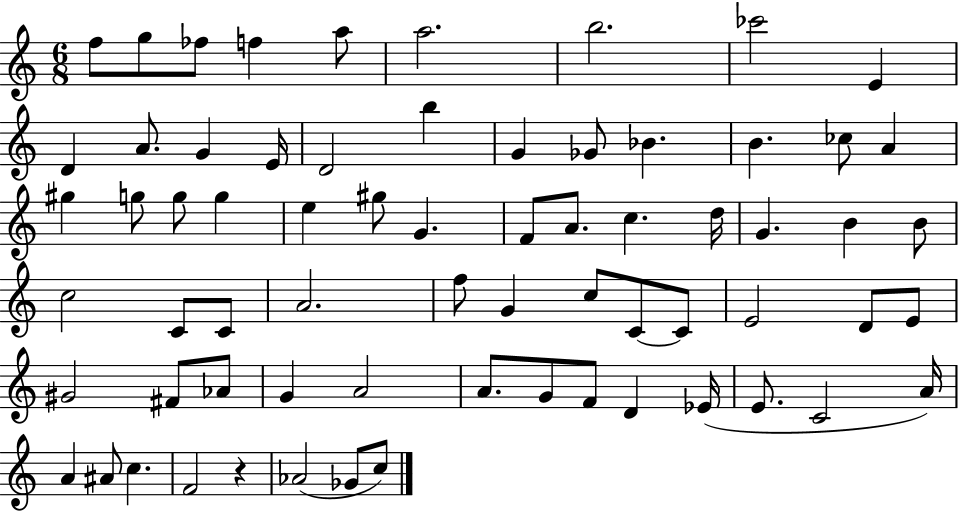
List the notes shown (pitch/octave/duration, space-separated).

F5/e G5/e Fb5/e F5/q A5/e A5/h. B5/h. Cb6/h E4/q D4/q A4/e. G4/q E4/s D4/h B5/q G4/q Gb4/e Bb4/q. B4/q. Cb5/e A4/q G#5/q G5/e G5/e G5/q E5/q G#5/e G4/q. F4/e A4/e. C5/q. D5/s G4/q. B4/q B4/e C5/h C4/e C4/e A4/h. F5/e G4/q C5/e C4/e C4/e E4/h D4/e E4/e G#4/h F#4/e Ab4/e G4/q A4/h A4/e. G4/e F4/e D4/q Eb4/s E4/e. C4/h A4/s A4/q A#4/e C5/q. F4/h R/q Ab4/h Gb4/e C5/e